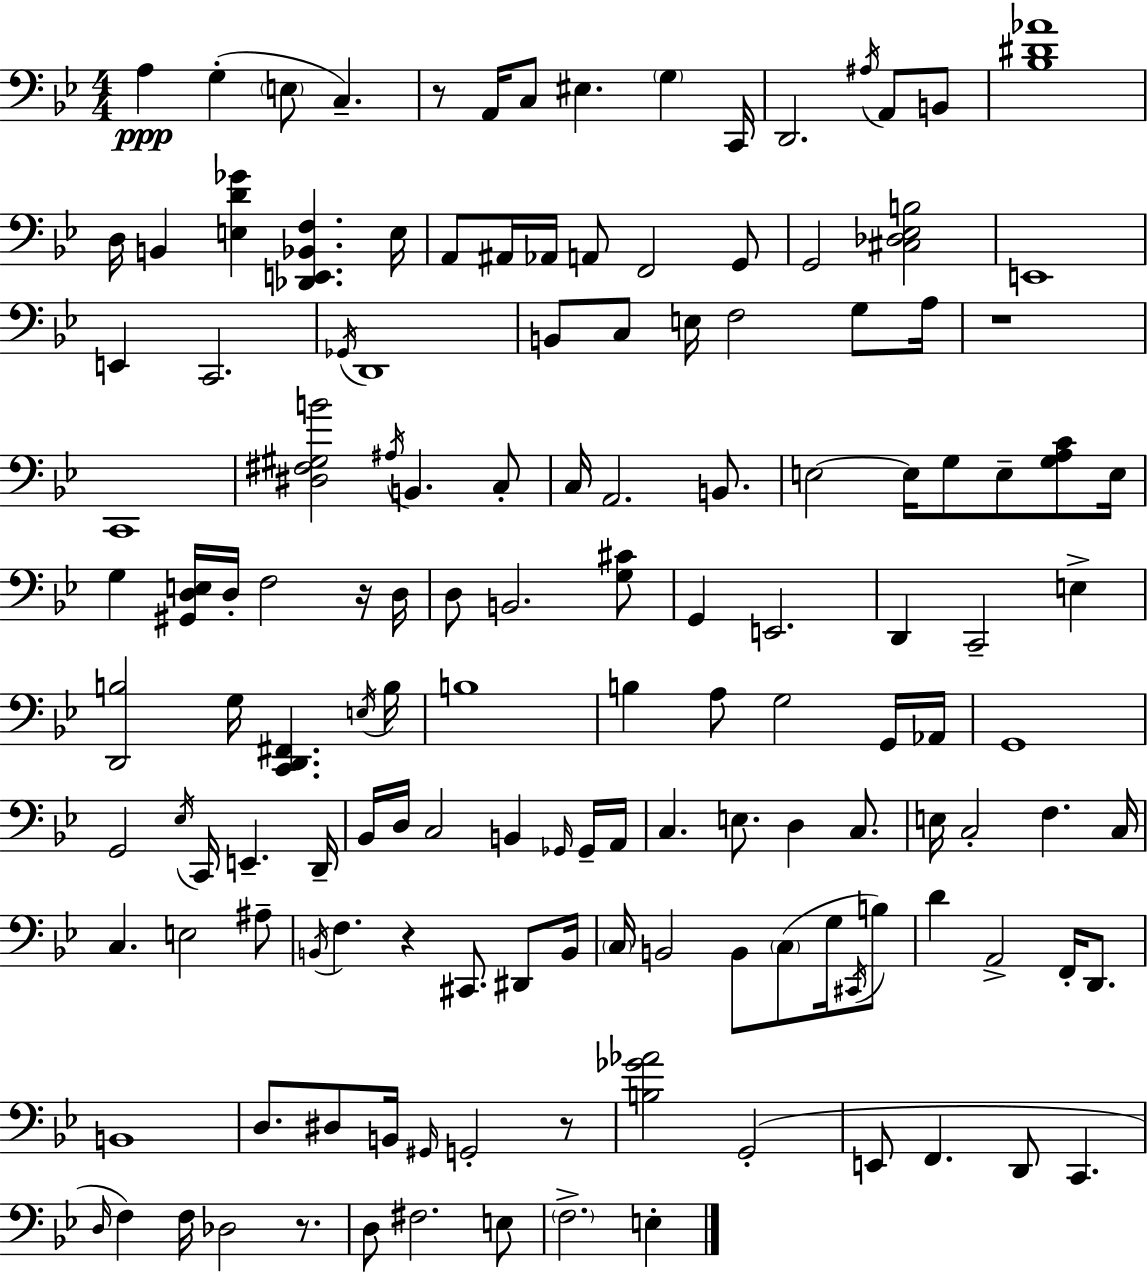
A3/q G3/q E3/e C3/q. R/e A2/s C3/e E#3/q. G3/q C2/s D2/h. {A#3/s} A2/e B2/e [Bb3,D#4,Ab4]/w D3/s B2/q [E3,D4,Gb4]/q [Db2,E2,Bb2,F3]/q. E3/s A2/e A#2/s Ab2/s A2/e F2/h G2/e G2/h [C#3,Db3,Eb3,B3]/h E2/w E2/q C2/h. {Gb2/s} D2/w B2/e C3/e E3/s F3/h G3/e A3/s R/w C2/w [D#3,F#3,G#3,B4]/h {A#3/s} B2/q. C3/e C3/s A2/h. B2/e. E3/h E3/s G3/e E3/e [G3,A3,C4]/e E3/s G3/q [G#2,D3,E3]/s D3/s F3/h R/s D3/s D3/e B2/h. [G3,C#4]/e G2/q E2/h. D2/q C2/h E3/q [D2,B3]/h G3/s [C2,D2,F#2]/q. {E3/s} B3/s B3/w B3/q A3/e G3/h G2/s Ab2/s G2/w G2/h {Eb3/s} C2/s E2/q. D2/s Bb2/s D3/s C3/h B2/q {Gb2/s} Gb2/s A2/s C3/q. E3/e. D3/q C3/e. E3/s C3/h F3/q. C3/s C3/q. E3/h A#3/e {B2/s} F3/q. R/q C#2/e. D#2/e B2/s C3/s B2/h B2/e C3/e G3/s {C#2/s} B3/e D4/q A2/h F2/s D2/e. B2/w D3/e. D#3/e B2/s {G#2/s} G2/h R/e [B3,Gb4,Ab4]/h G2/h E2/e F2/q. D2/e C2/q. {D3/s} F3/q F3/s Db3/h R/e. D3/e F#3/h. E3/e F3/h. E3/q